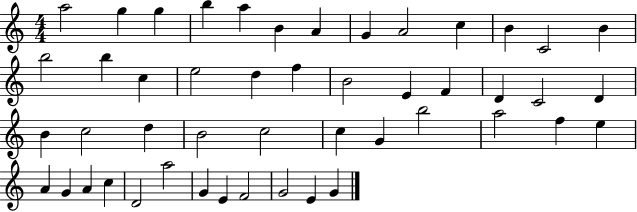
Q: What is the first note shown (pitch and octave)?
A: A5